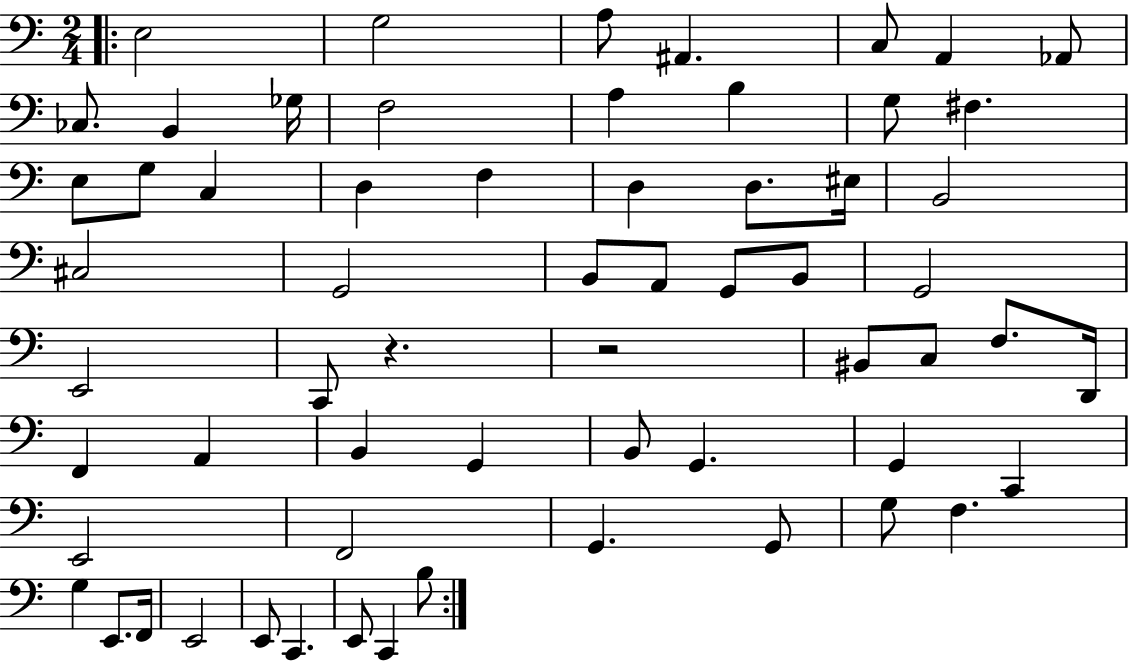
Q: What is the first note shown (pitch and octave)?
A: E3